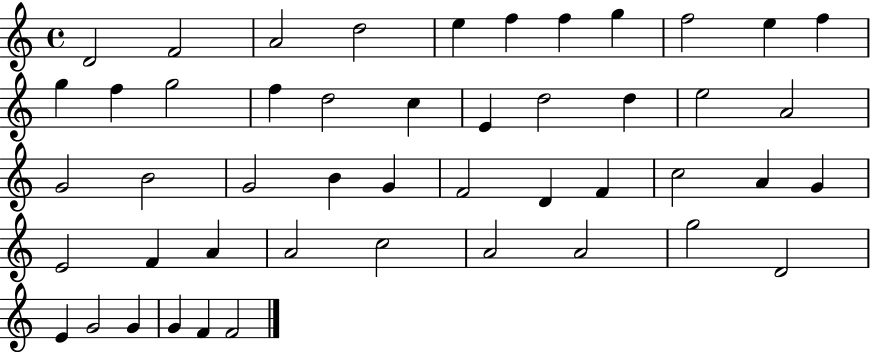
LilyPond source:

{
  \clef treble
  \time 4/4
  \defaultTimeSignature
  \key c \major
  d'2 f'2 | a'2 d''2 | e''4 f''4 f''4 g''4 | f''2 e''4 f''4 | \break g''4 f''4 g''2 | f''4 d''2 c''4 | e'4 d''2 d''4 | e''2 a'2 | \break g'2 b'2 | g'2 b'4 g'4 | f'2 d'4 f'4 | c''2 a'4 g'4 | \break e'2 f'4 a'4 | a'2 c''2 | a'2 a'2 | g''2 d'2 | \break e'4 g'2 g'4 | g'4 f'4 f'2 | \bar "|."
}